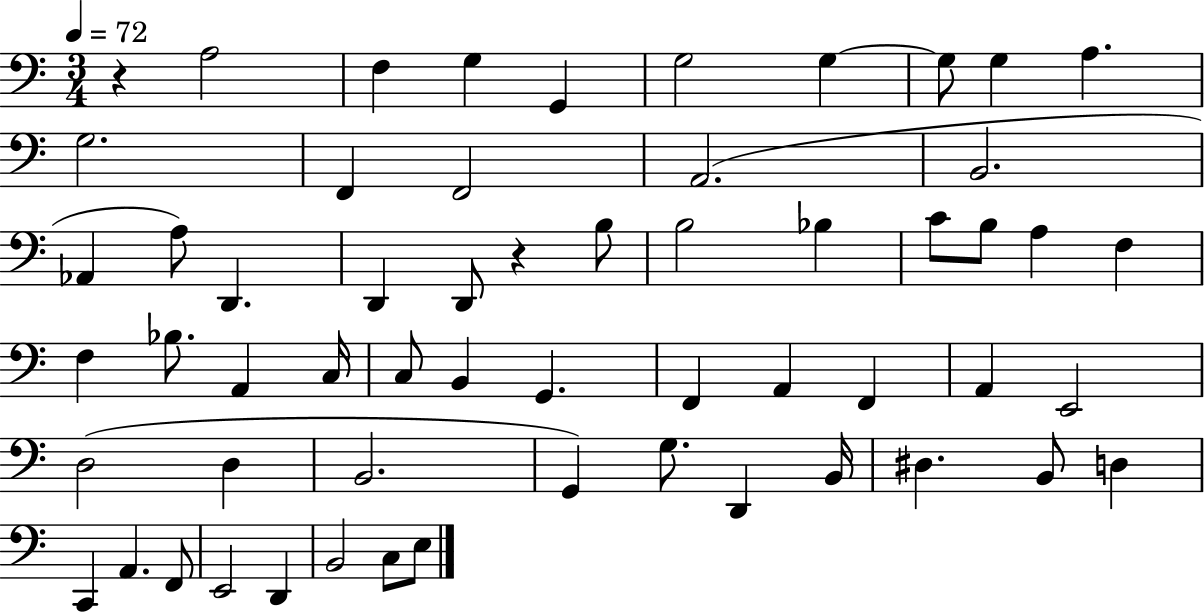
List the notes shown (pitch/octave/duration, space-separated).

R/q A3/h F3/q G3/q G2/q G3/h G3/q G3/e G3/q A3/q. G3/h. F2/q F2/h A2/h. B2/h. Ab2/q A3/e D2/q. D2/q D2/e R/q B3/e B3/h Bb3/q C4/e B3/e A3/q F3/q F3/q Bb3/e. A2/q C3/s C3/e B2/q G2/q. F2/q A2/q F2/q A2/q E2/h D3/h D3/q B2/h. G2/q G3/e. D2/q B2/s D#3/q. B2/e D3/q C2/q A2/q. F2/e E2/h D2/q B2/h C3/e E3/e